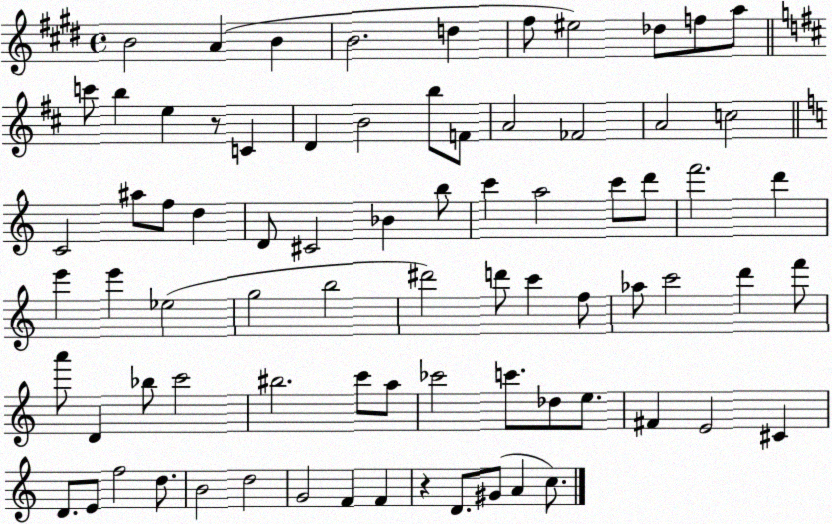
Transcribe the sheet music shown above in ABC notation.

X:1
T:
M:C
L:1/8
K:E
B4 (A2 B2 | B6 =d2 | f ^e4) _d =f a ||
K:D
=c' b2 e2 z =C2 | D2 B4 b =F | A4 _F4 | A4 =c4 ||
K:C
C4 ^a f d2 | D ^C4 _B2 =b | c'2 a4 c' d' | f'6 d'2 |
e'2 e'2 (_e4 | g4 b4 | ^d'4) =d' c'2 f | _a c'4 d'2 f' |
a' D2 _b c'4 | ^b6 c' a | _c'4 =c'3/2 _d e3/2 | ^F2 E4 ^C2 |
D3/2 E f4 d3/2 | B4 d4 | G4 F2 F2 | z2 D3/2 (^G A2 c3/2) |]